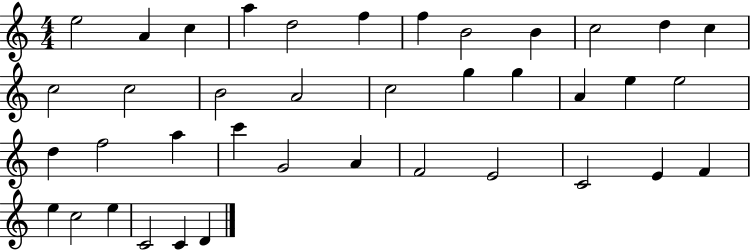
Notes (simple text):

E5/h A4/q C5/q A5/q D5/h F5/q F5/q B4/h B4/q C5/h D5/q C5/q C5/h C5/h B4/h A4/h C5/h G5/q G5/q A4/q E5/q E5/h D5/q F5/h A5/q C6/q G4/h A4/q F4/h E4/h C4/h E4/q F4/q E5/q C5/h E5/q C4/h C4/q D4/q